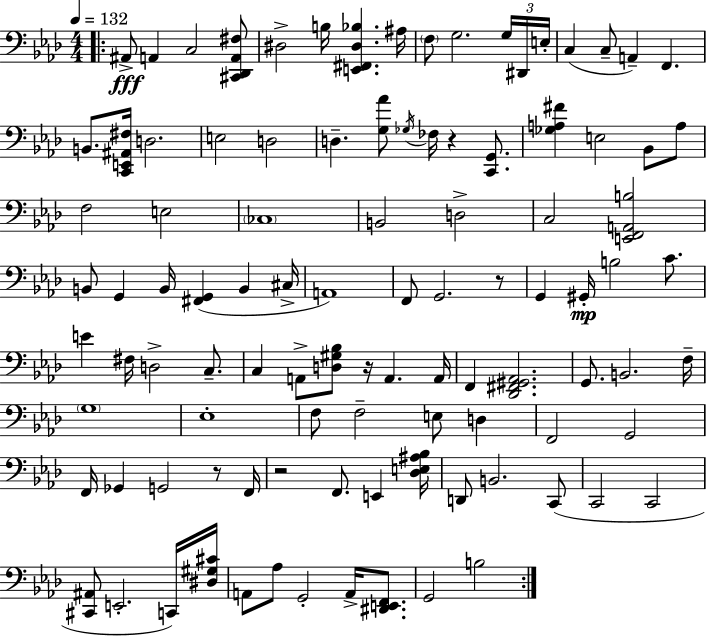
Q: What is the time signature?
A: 4/4